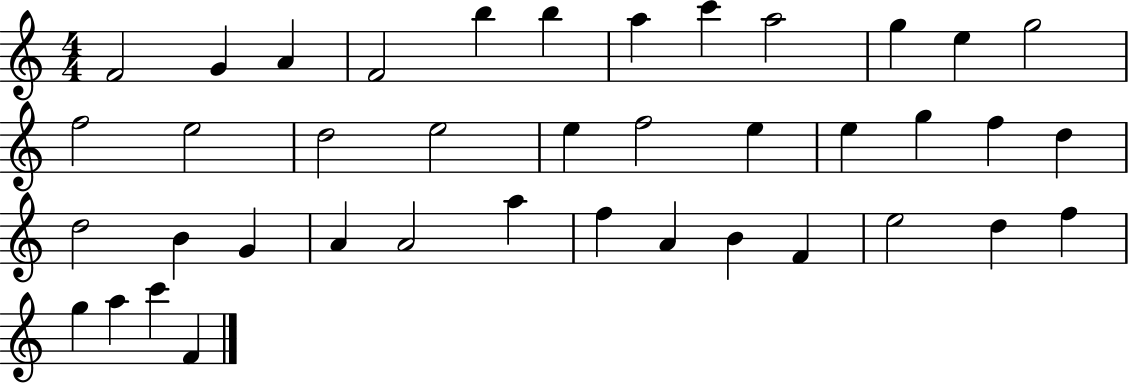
F4/h G4/q A4/q F4/h B5/q B5/q A5/q C6/q A5/h G5/q E5/q G5/h F5/h E5/h D5/h E5/h E5/q F5/h E5/q E5/q G5/q F5/q D5/q D5/h B4/q G4/q A4/q A4/h A5/q F5/q A4/q B4/q F4/q E5/h D5/q F5/q G5/q A5/q C6/q F4/q